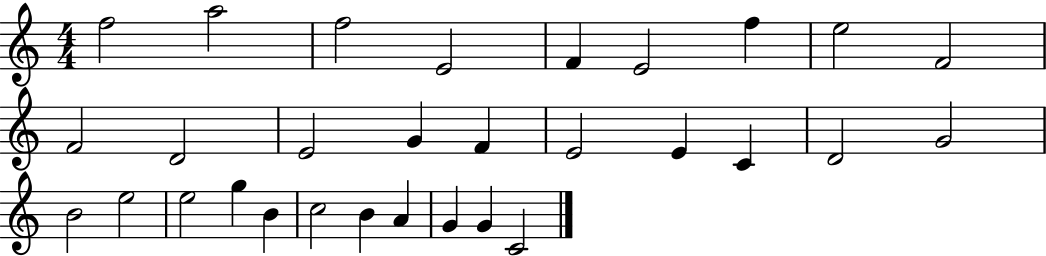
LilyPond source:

{
  \clef treble
  \numericTimeSignature
  \time 4/4
  \key c \major
  f''2 a''2 | f''2 e'2 | f'4 e'2 f''4 | e''2 f'2 | \break f'2 d'2 | e'2 g'4 f'4 | e'2 e'4 c'4 | d'2 g'2 | \break b'2 e''2 | e''2 g''4 b'4 | c''2 b'4 a'4 | g'4 g'4 c'2 | \break \bar "|."
}